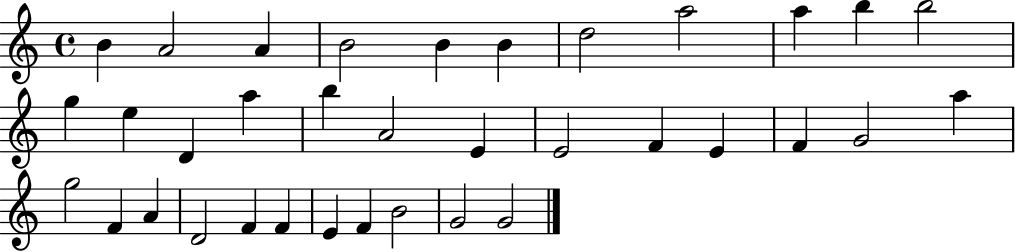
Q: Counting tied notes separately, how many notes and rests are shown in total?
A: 35